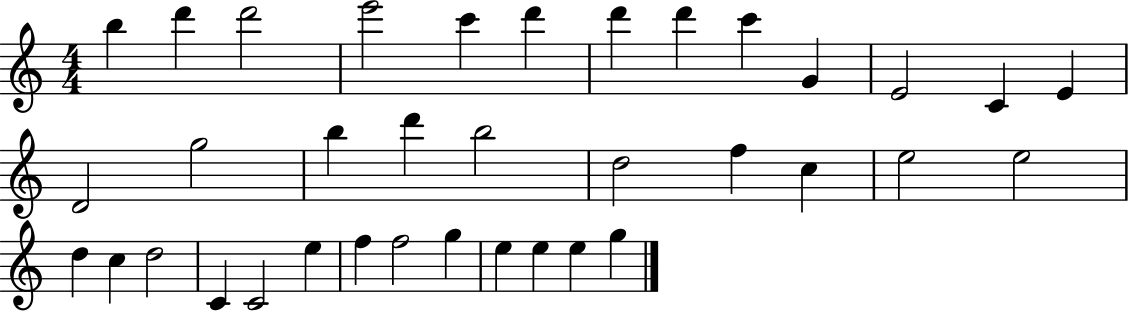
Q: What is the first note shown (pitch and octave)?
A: B5